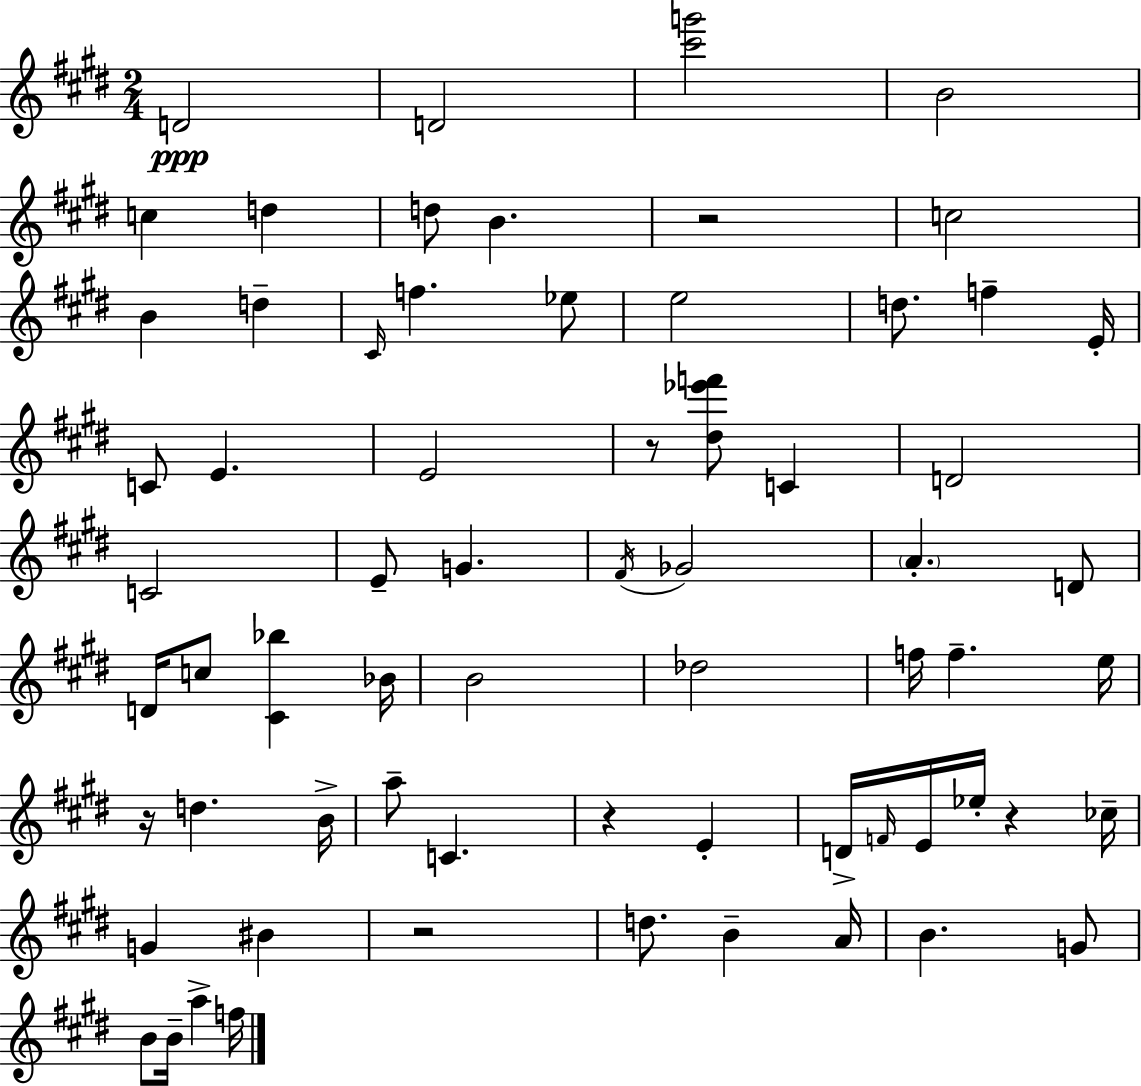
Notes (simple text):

D4/h D4/h [C#6,G6]/h B4/h C5/q D5/q D5/e B4/q. R/h C5/h B4/q D5/q {C#4/s} F5/q. Eb5/e E5/h D5/e. F5/q E4/s C4/e E4/q. E4/h R/e [D#5,Eb6,F6]/e C4/q D4/h C4/h E4/e G4/q. {F#4/s} Gb4/h A4/q. D4/e D4/s C5/e [C#4,Bb5]/q Bb4/s B4/h Db5/h F5/s F5/q. E5/s R/s D5/q. B4/s A5/e C4/q. R/q E4/q D4/s {F4/s} E4/s Eb5/s R/q Cb5/s G4/q B#4/q R/h D5/e. B4/q A4/s B4/q. G4/e B4/e B4/s A5/q F5/s